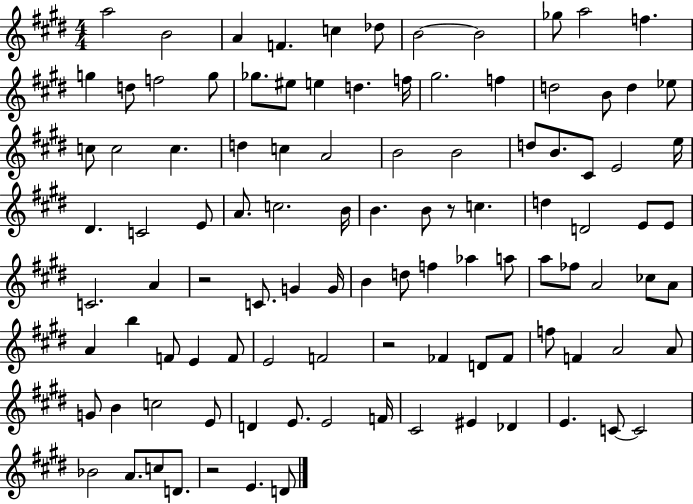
A5/h B4/h A4/q F4/q. C5/q Db5/e B4/h B4/h Gb5/e A5/h F5/q. G5/q D5/e F5/h G5/e Gb5/e. E#5/e E5/q D5/q. F5/s G#5/h. F5/q D5/h B4/e D5/q Eb5/e C5/e C5/h C5/q. D5/q C5/q A4/h B4/h B4/h D5/e B4/e. C#4/e E4/h E5/s D#4/q. C4/h E4/e A4/e. C5/h. B4/s B4/q. B4/e R/e C5/q. D5/q D4/h E4/e E4/e C4/h. A4/q R/h C4/e. G4/q G4/s B4/q D5/e F5/q Ab5/q A5/e A5/e Fb5/e A4/h Cb5/e A4/e A4/q B5/q F4/e E4/q F4/e E4/h F4/h R/h Fb4/q D4/e Fb4/e F5/e F4/q A4/h A4/e G4/e B4/q C5/h E4/e D4/q E4/e. E4/h F4/s C#4/h E#4/q Db4/q E4/q. C4/e C4/h Bb4/h A4/e. C5/e D4/e. R/h E4/q. D4/e